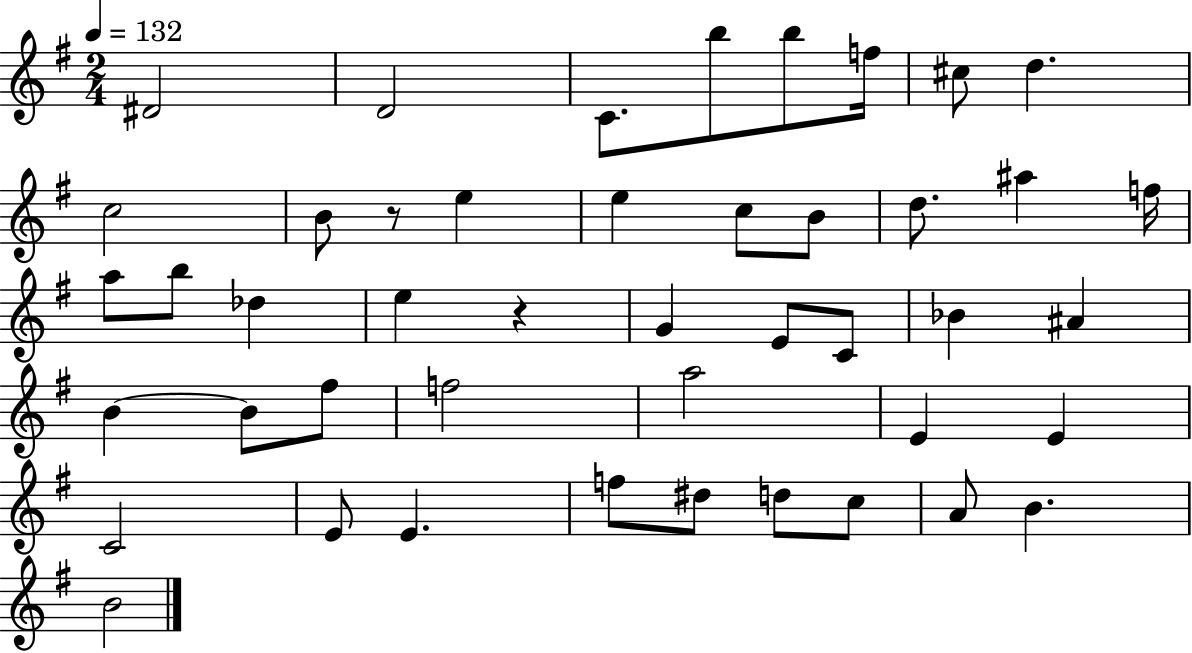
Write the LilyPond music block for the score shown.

{
  \clef treble
  \numericTimeSignature
  \time 2/4
  \key g \major
  \tempo 4 = 132
  dis'2 | d'2 | c'8. b''8 b''8 f''16 | cis''8 d''4. | \break c''2 | b'8 r8 e''4 | e''4 c''8 b'8 | d''8. ais''4 f''16 | \break a''8 b''8 des''4 | e''4 r4 | g'4 e'8 c'8 | bes'4 ais'4 | \break b'4~ b'8 fis''8 | f''2 | a''2 | e'4 e'4 | \break c'2 | e'8 e'4. | f''8 dis''8 d''8 c''8 | a'8 b'4. | \break b'2 | \bar "|."
}